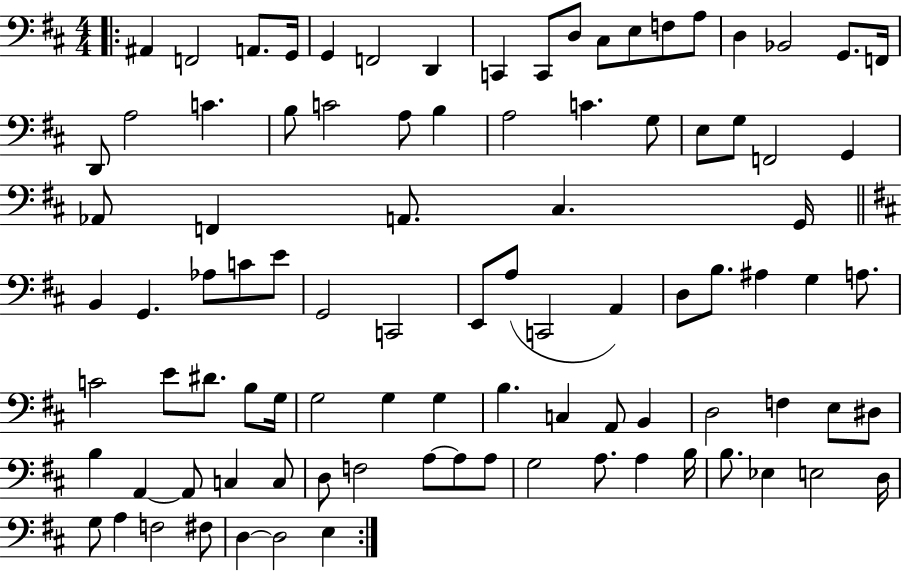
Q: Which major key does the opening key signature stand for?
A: D major